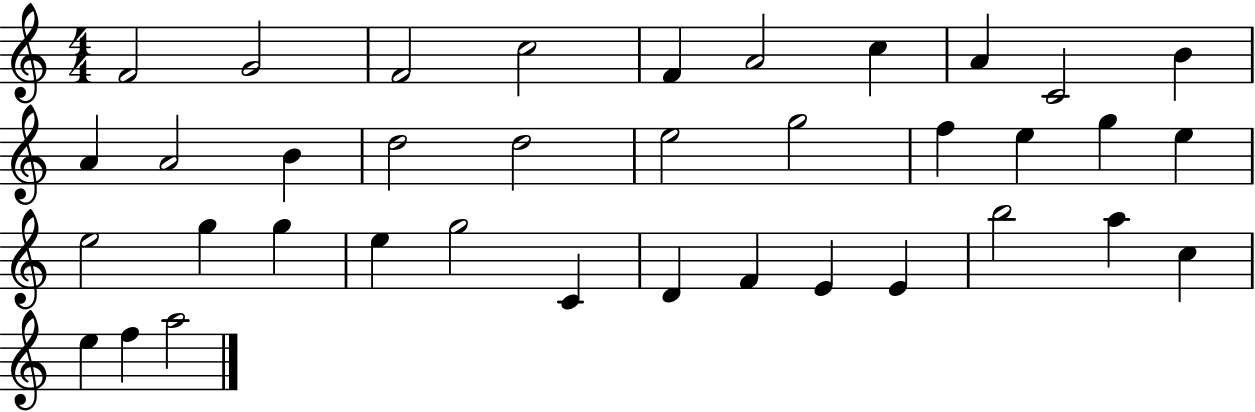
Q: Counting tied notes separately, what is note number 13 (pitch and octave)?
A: B4